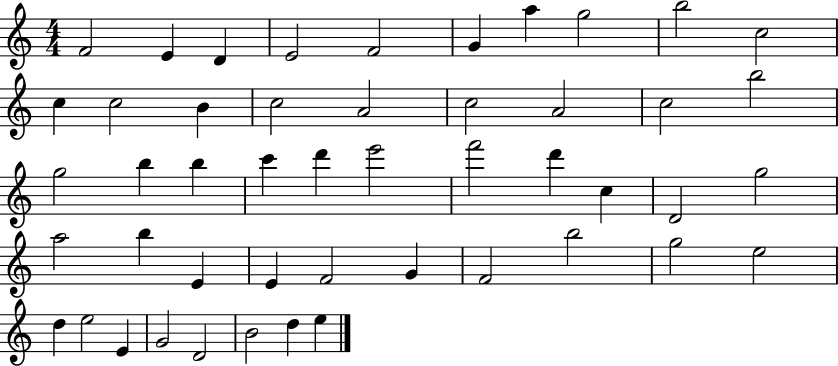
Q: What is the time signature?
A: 4/4